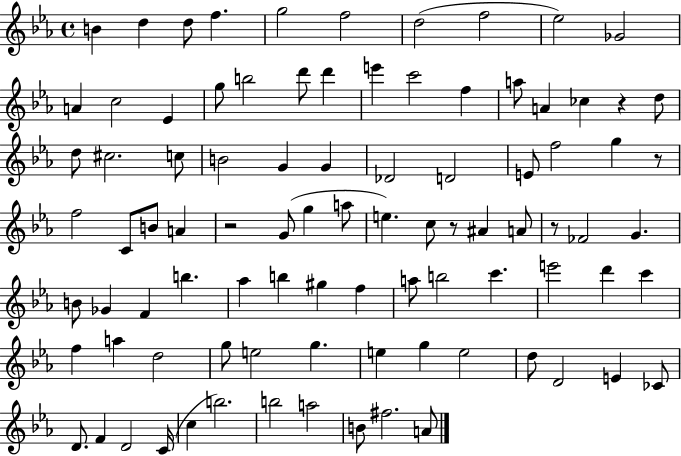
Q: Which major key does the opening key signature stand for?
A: Eb major